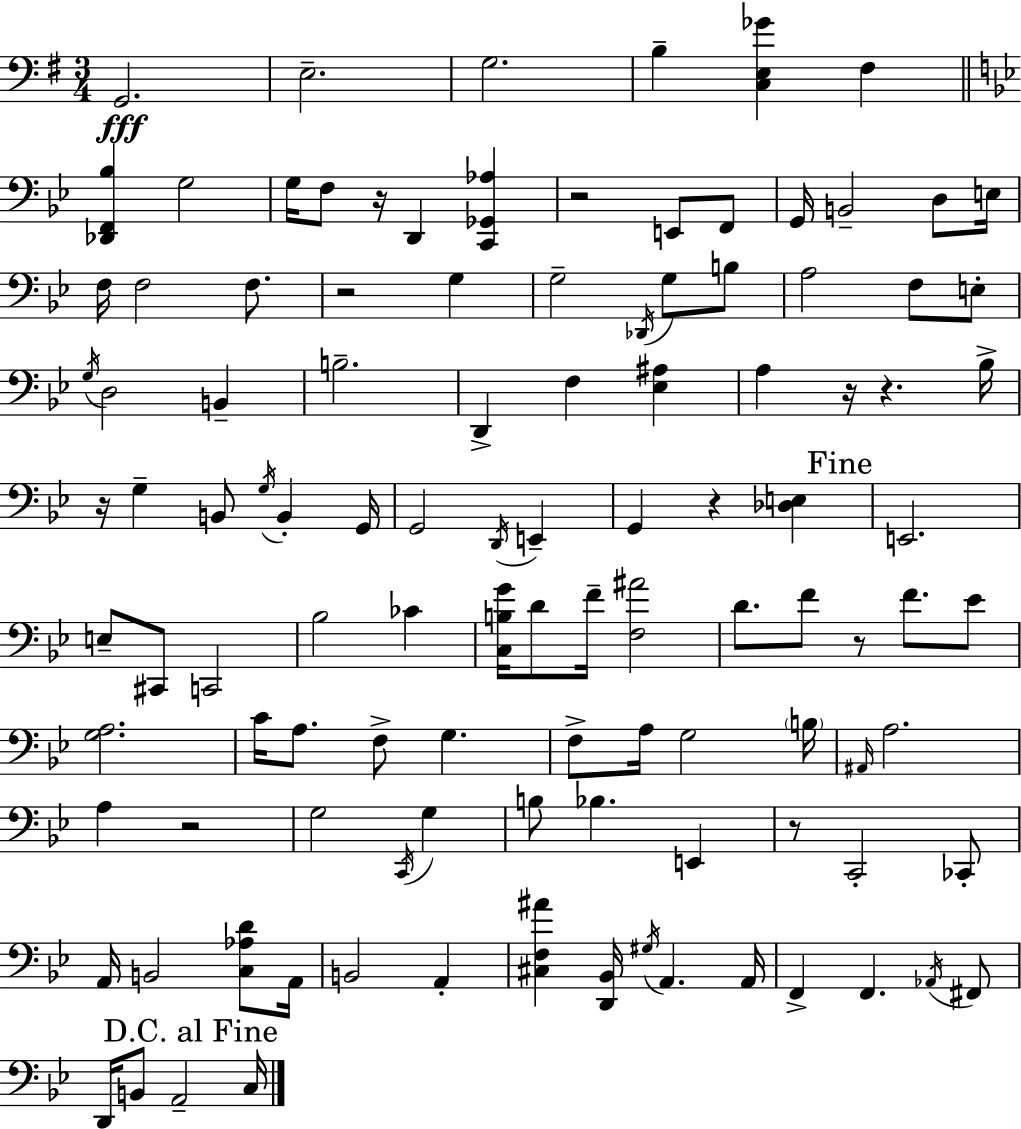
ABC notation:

X:1
T:
M:3/4
L:1/8
K:G clef=bass
!fff!G,,6 | !tenuto!E,6 | G,6 | !tenuto!B,2 [C,E,_G]2 F,2 ||
K:Bb clef=bass
[_D,,F,,B,]2 G,4 | G,/2 F, z/2 D,,2 [C,,_G,,_A,]2 | z4 =E,, F,, | G,,/2 !tenuto!=B,,4 D, =E,/2 |
F,/2 F,4 F,3/2 | z4 G,2 | !tenuto!G,4 {/_D,,/2} G, =B, | A,4 F, .=E, |
{/G,/2} D,4 !tenuto!=B,,2 | !tenuto!=B,6 | !accent!D,,2 F,2 [E,^A,]2 | A,2 z/2 z3 !accent!B,/2 |
z/2 !tenuto!G,2 =B,, {/G,/2} .=B,,2 G,,/2 | G,,4 {/D,,/2} !tenuto!=E,,2 | G,,2 z2 [_D,=E,]2 "^Fine"| =E,,6 |
!tenuto!=E, ^C,, =C,,4 | B,4 _C2 | [C,=B,G]/2 D !tenuto!F/2 [F,^A]4 | D3/2 F z F3/2 E |
[G,A,]6 | C/2 A,3/2 !accent!F, G,3 | !accent!F, A,/2 G,4 =B,/2 | {^A,,/2} =A,6 |
A,2 z4 | G,4 {/C,,/2} G,2 | =B, _B,3 =E,,2 | z .C,,4 ._C,, |
A,,/2 =B,,4 [C,_A,D] =A,,/2 | =B,,4 .A,,2 | [^C,F,^A]2 [D,,B,,]/2 {/^G,/2} =A,,3 =A,,/2 | !accent!F,,2 F,,3 {/_A,,/2} ^F,, |
D,,/2 =B,, !tenuto!A,,4 C,/2 "^D.C. al Fine"|]